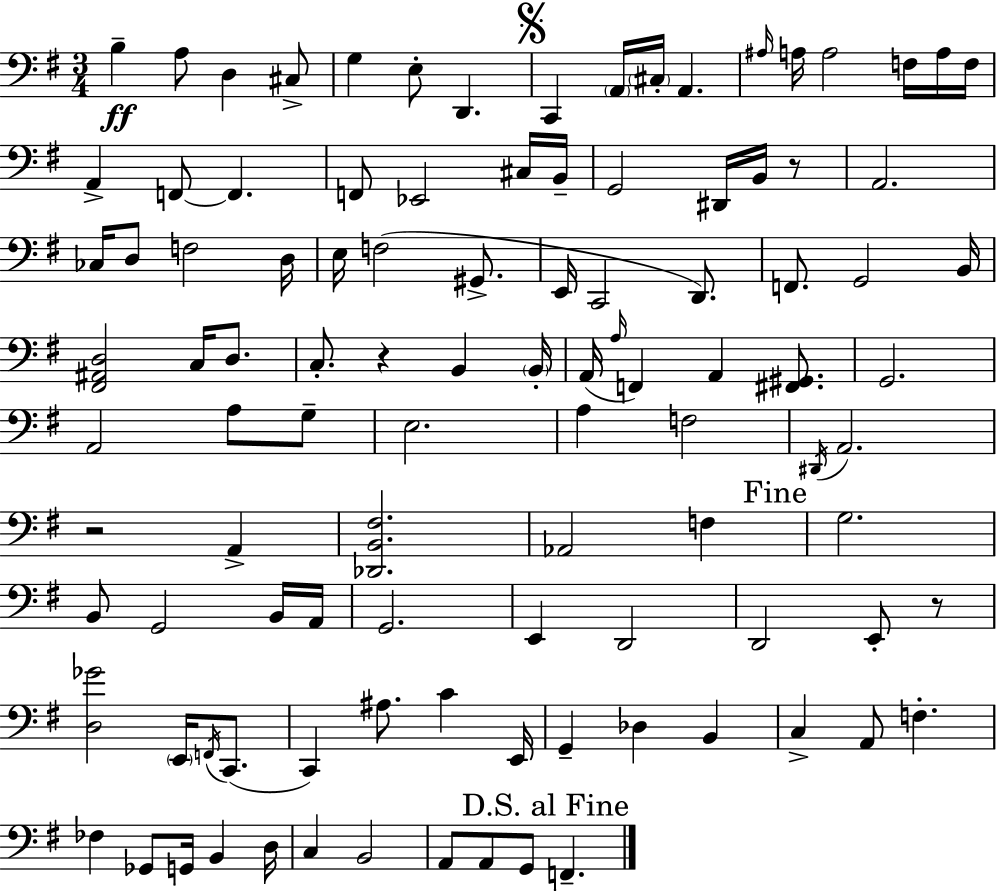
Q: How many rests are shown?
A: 4